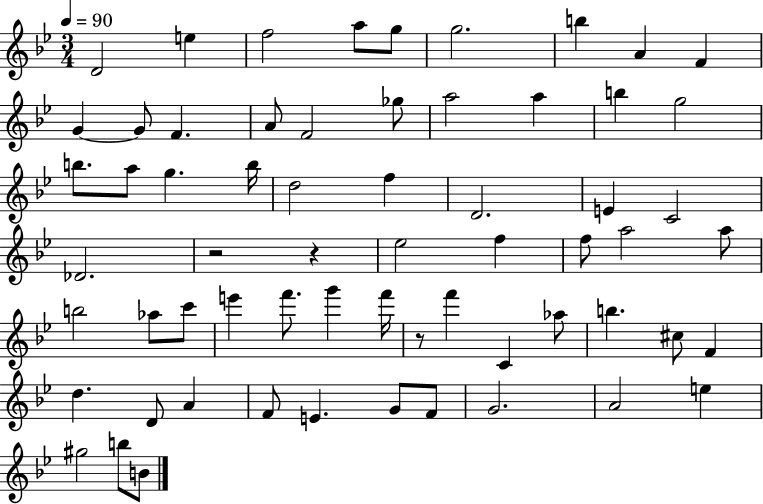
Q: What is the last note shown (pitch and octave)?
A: B4